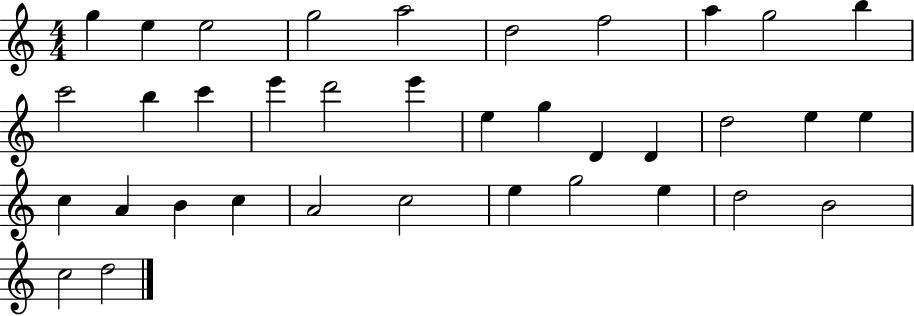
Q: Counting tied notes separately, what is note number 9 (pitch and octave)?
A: G5